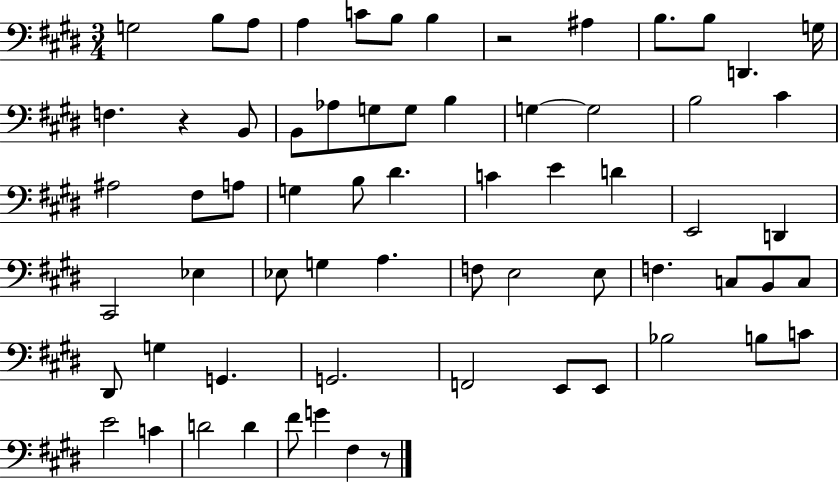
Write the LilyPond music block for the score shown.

{
  \clef bass
  \numericTimeSignature
  \time 3/4
  \key e \major
  g2 b8 a8 | a4 c'8 b8 b4 | r2 ais4 | b8. b8 d,4. g16 | \break f4. r4 b,8 | b,8 aes8 g8 g8 b4 | g4~ g2 | b2 cis'4 | \break ais2 fis8 a8 | g4 b8 dis'4. | c'4 e'4 d'4 | e,2 d,4 | \break cis,2 ees4 | ees8 g4 a4. | f8 e2 e8 | f4. c8 b,8 c8 | \break dis,8 g4 g,4. | g,2. | f,2 e,8 e,8 | bes2 b8 c'8 | \break e'2 c'4 | d'2 d'4 | fis'8 g'4 fis4 r8 | \bar "|."
}